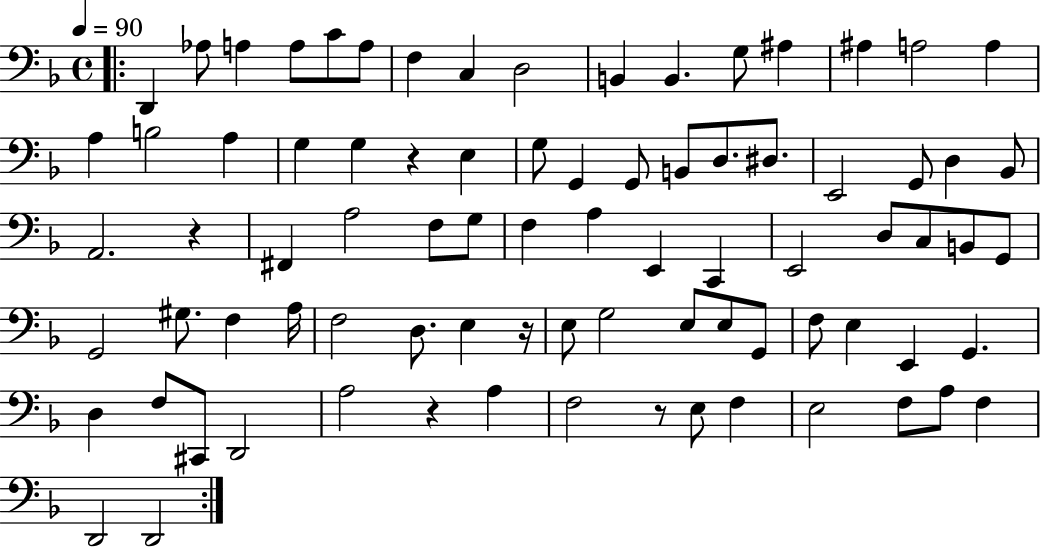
{
  \clef bass
  \time 4/4
  \defaultTimeSignature
  \key f \major
  \tempo 4 = 90
  \repeat volta 2 { \bar ".|:" d,4 aes8 a4 a8 c'8 a8 | f4 c4 d2 | b,4 b,4. g8 ais4 | ais4 a2 a4 | \break a4 b2 a4 | g4 g4 r4 e4 | g8 g,4 g,8 b,8 d8. dis8. | e,2 g,8 d4 bes,8 | \break a,2. r4 | fis,4 a2 f8 g8 | f4 a4 e,4 c,4 | e,2 d8 c8 b,8 g,8 | \break g,2 gis8. f4 a16 | f2 d8. e4 r16 | e8 g2 e8 e8 g,8 | f8 e4 e,4 g,4. | \break d4 f8 cis,8 d,2 | a2 r4 a4 | f2 r8 e8 f4 | e2 f8 a8 f4 | \break d,2 d,2 | }
}